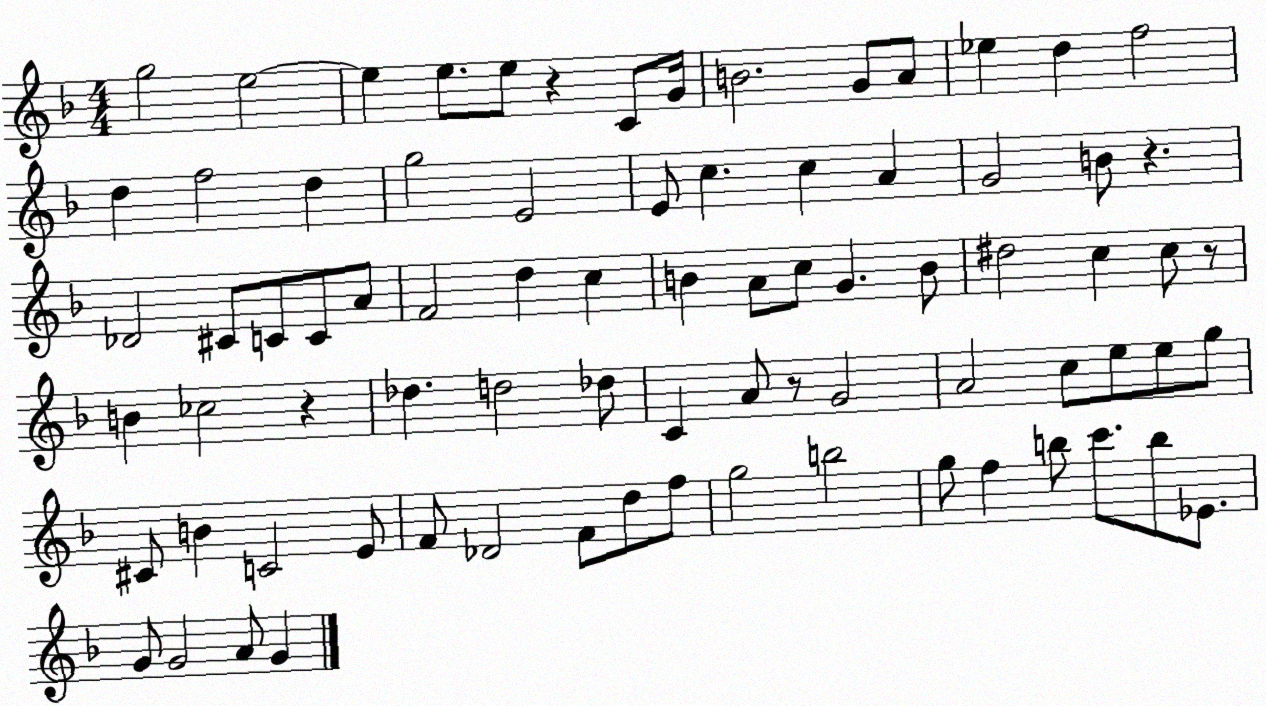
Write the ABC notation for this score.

X:1
T:
M:4/4
L:1/8
K:F
g4 e4- | e2 e3/2 e z2 C G/2 | =B6 G A | _e2 d2 f4 |
d2 f4 d2 | g4 E4 | E c3 c2 A2 | G4 =B z3 |
_D4 ^C =C =C A | F4 d2 c2 | =B2 A c G3 =B | ^d4 c2 c z |
=B2 _c4 z2 | _d3 =d4 _d | C2 A z G4 | A4 c e e g |
^C =B2 =C4 E | F _D4 F =d f | g4 =b4 | g f2 =b c'3/2 =b _E3/2 |
G G4 A G2 |]